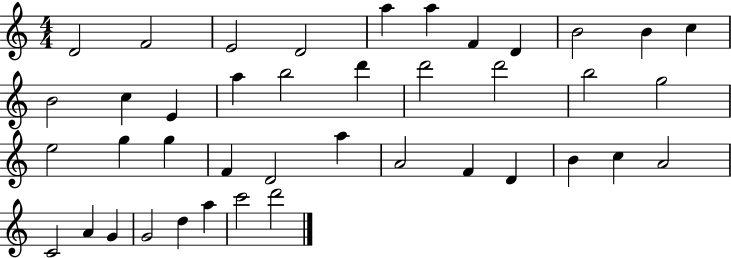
X:1
T:
M:4/4
L:1/8
K:C
D4 F4 | E4 D4 | a2 a2 F2 D2 | B4 B2 c2 |
B4 c2 E2 | a2 b4 d'2 | d'4 d'4 | b4 g4 |
e4 g2 g2 | F2 D4 a2 | A4 F2 D2 | B2 c2 A4 |
C4 A2 G2 | G4 d2 a2 | c'4 d'4 |]